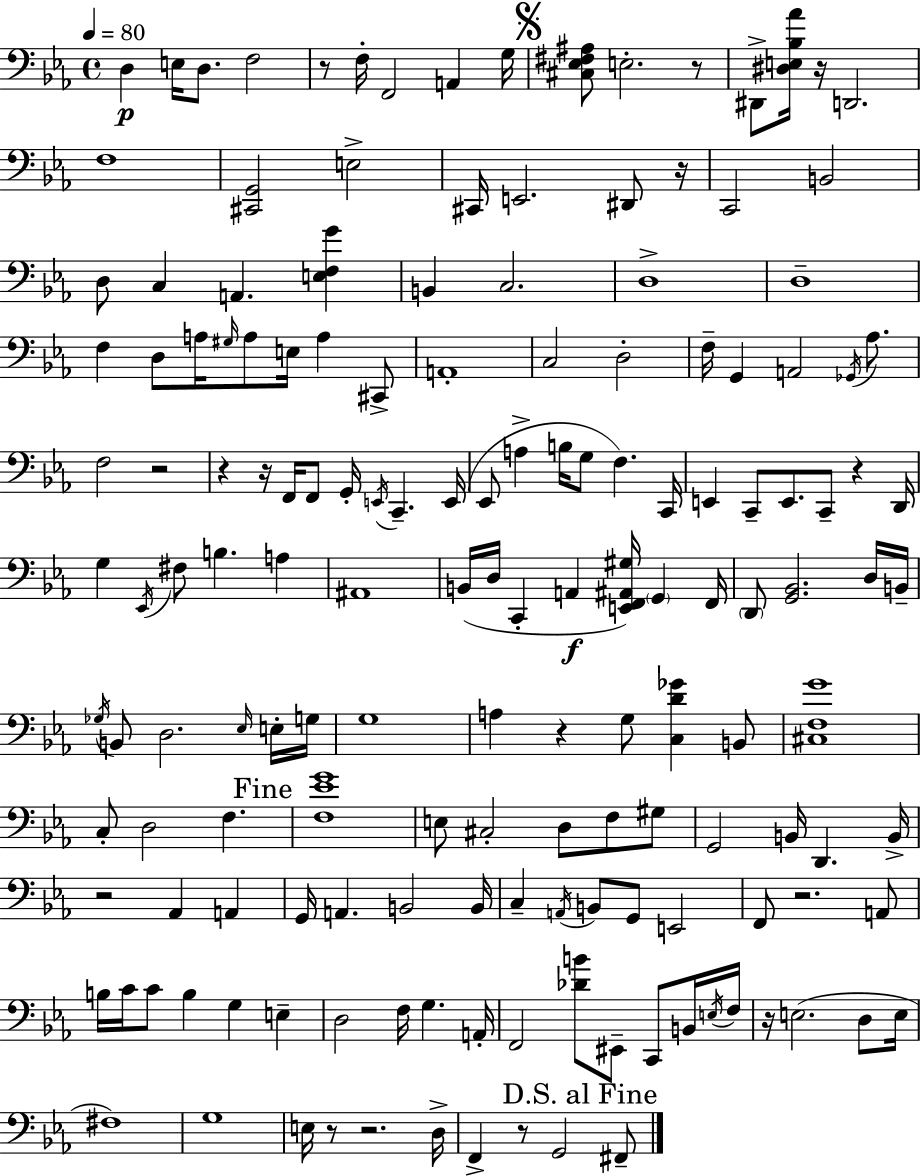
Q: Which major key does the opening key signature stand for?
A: Eb major